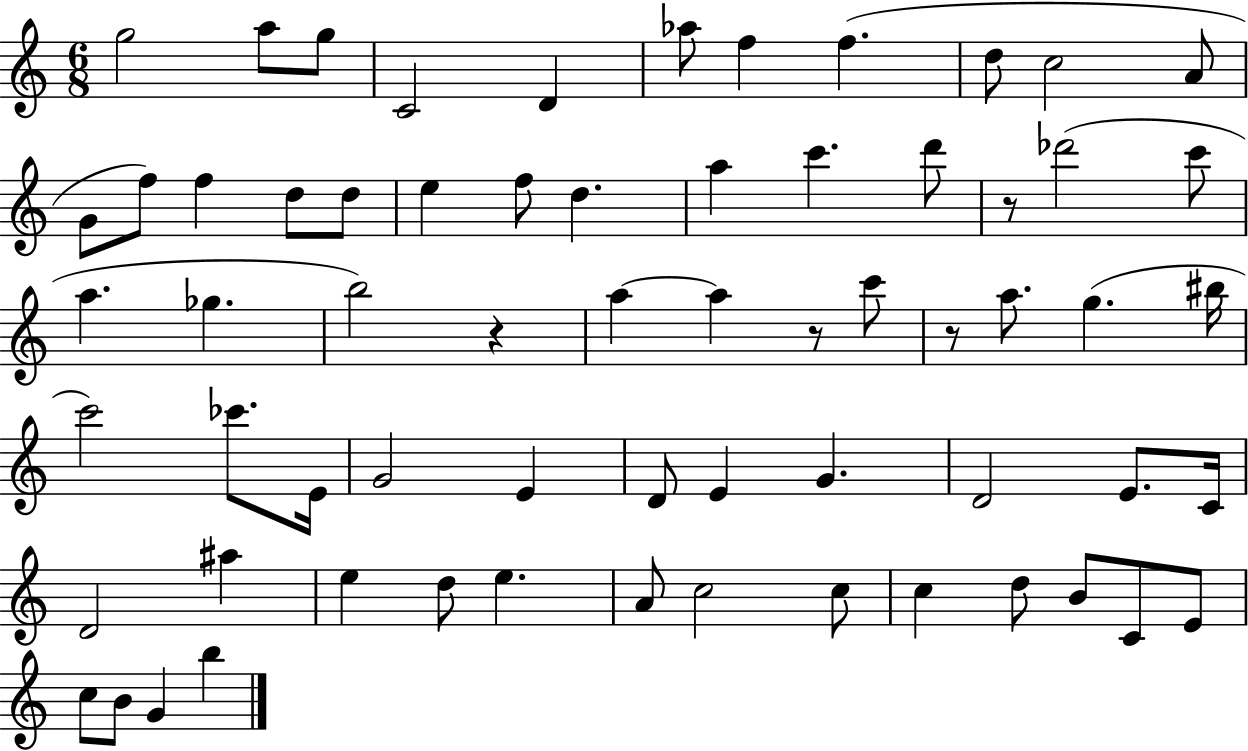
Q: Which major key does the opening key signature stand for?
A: C major